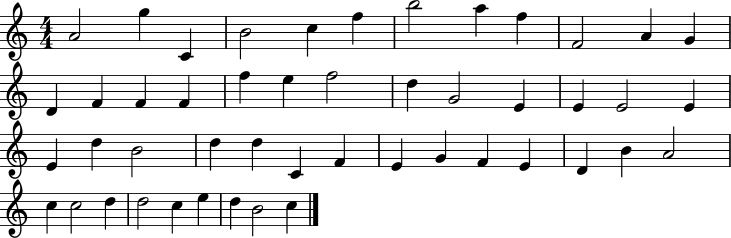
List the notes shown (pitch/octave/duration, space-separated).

A4/h G5/q C4/q B4/h C5/q F5/q B5/h A5/q F5/q F4/h A4/q G4/q D4/q F4/q F4/q F4/q F5/q E5/q F5/h D5/q G4/h E4/q E4/q E4/h E4/q E4/q D5/q B4/h D5/q D5/q C4/q F4/q E4/q G4/q F4/q E4/q D4/q B4/q A4/h C5/q C5/h D5/q D5/h C5/q E5/q D5/q B4/h C5/q